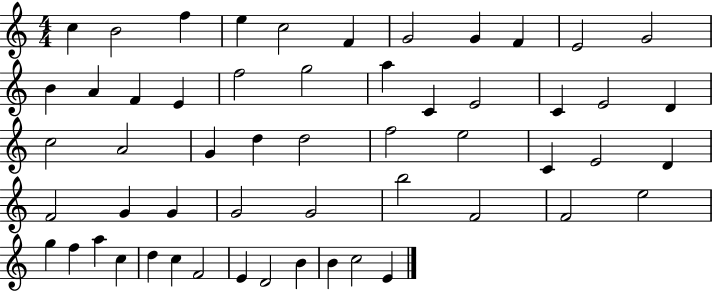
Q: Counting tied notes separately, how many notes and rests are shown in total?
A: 55